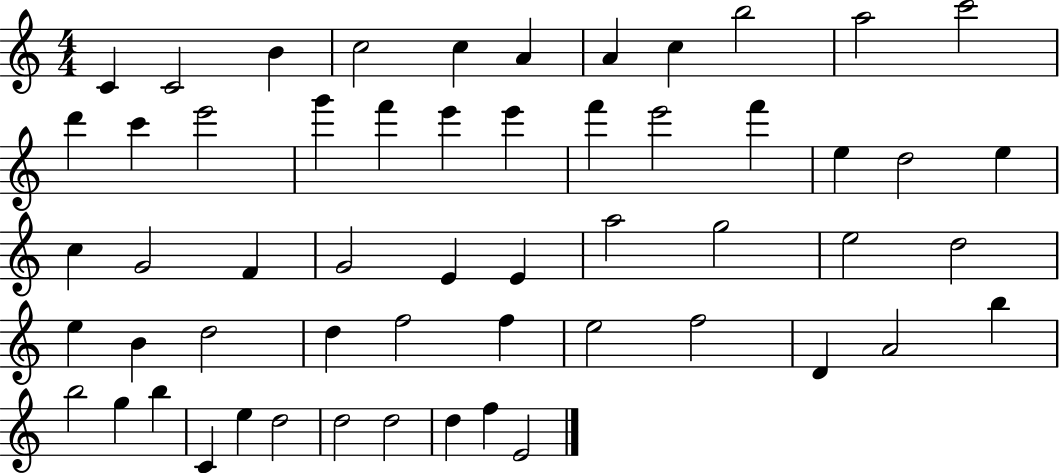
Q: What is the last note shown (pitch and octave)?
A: E4